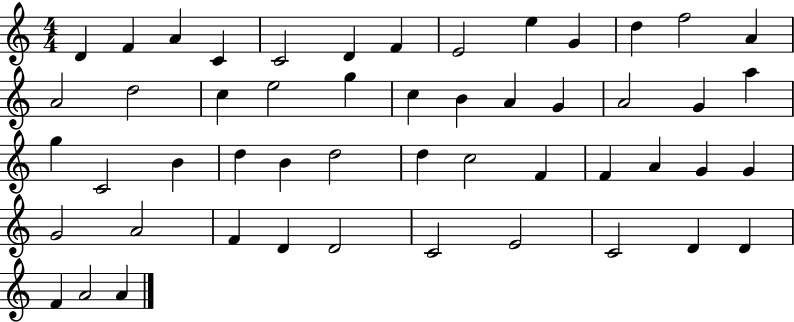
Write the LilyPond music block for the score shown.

{
  \clef treble
  \numericTimeSignature
  \time 4/4
  \key c \major
  d'4 f'4 a'4 c'4 | c'2 d'4 f'4 | e'2 e''4 g'4 | d''4 f''2 a'4 | \break a'2 d''2 | c''4 e''2 g''4 | c''4 b'4 a'4 g'4 | a'2 g'4 a''4 | \break g''4 c'2 b'4 | d''4 b'4 d''2 | d''4 c''2 f'4 | f'4 a'4 g'4 g'4 | \break g'2 a'2 | f'4 d'4 d'2 | c'2 e'2 | c'2 d'4 d'4 | \break f'4 a'2 a'4 | \bar "|."
}